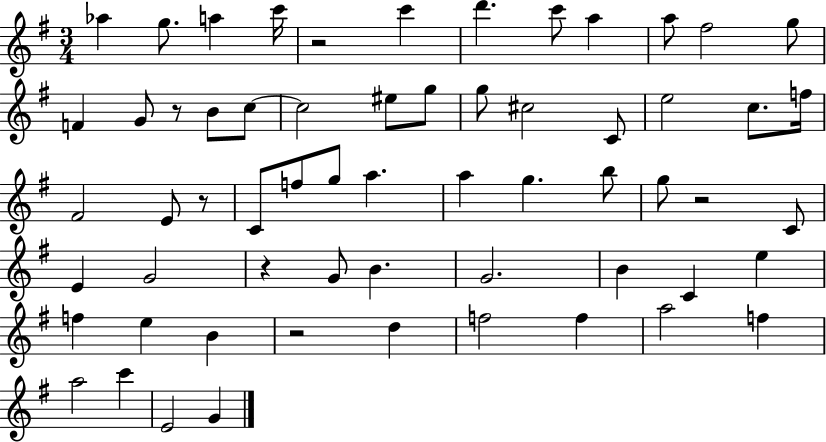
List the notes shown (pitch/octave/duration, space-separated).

Ab5/q G5/e. A5/q C6/s R/h C6/q D6/q. C6/e A5/q A5/e F#5/h G5/e F4/q G4/e R/e B4/e C5/e C5/h E#5/e G5/e G5/e C#5/h C4/e E5/h C5/e. F5/s F#4/h E4/e R/e C4/e F5/e G5/e A5/q. A5/q G5/q. B5/e G5/e R/h C4/e E4/q G4/h R/q G4/e B4/q. G4/h. B4/q C4/q E5/q F5/q E5/q B4/q R/h D5/q F5/h F5/q A5/h F5/q A5/h C6/q E4/h G4/q